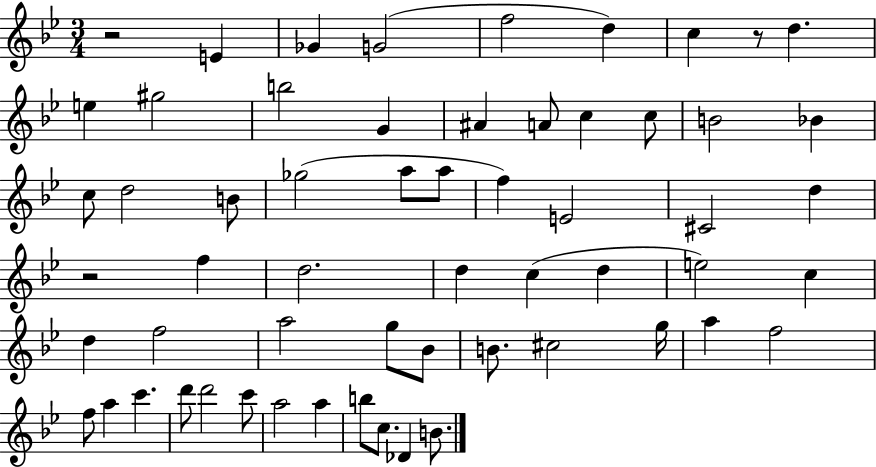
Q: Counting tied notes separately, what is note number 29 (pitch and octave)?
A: D5